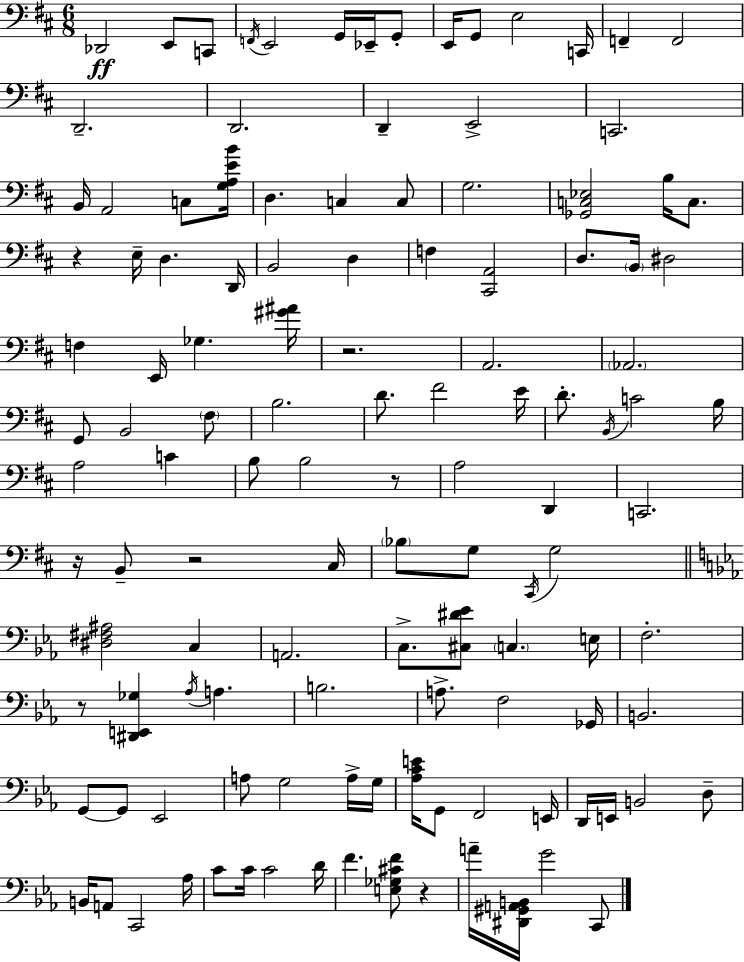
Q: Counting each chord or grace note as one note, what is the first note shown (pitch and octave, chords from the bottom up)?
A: Db2